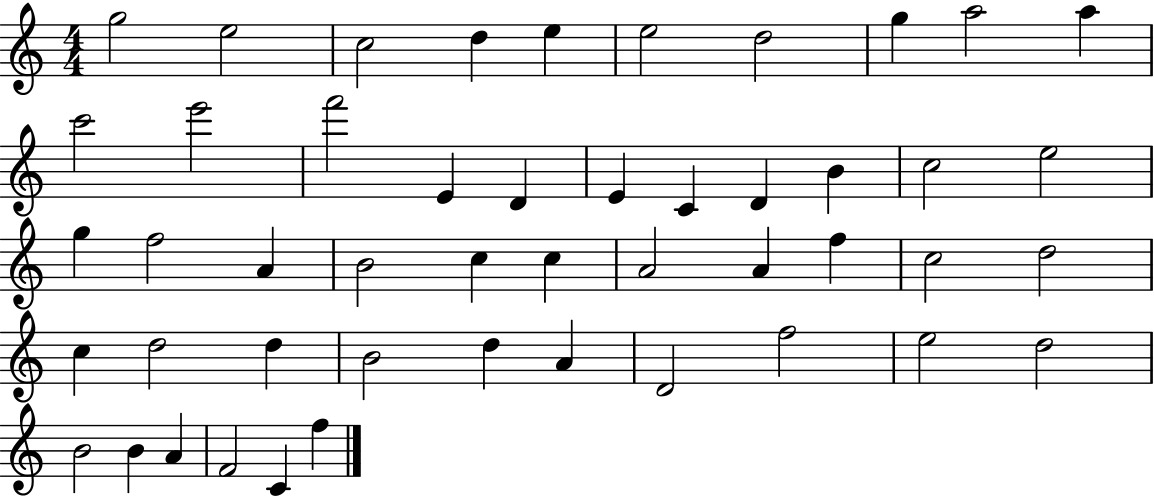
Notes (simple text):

G5/h E5/h C5/h D5/q E5/q E5/h D5/h G5/q A5/h A5/q C6/h E6/h F6/h E4/q D4/q E4/q C4/q D4/q B4/q C5/h E5/h G5/q F5/h A4/q B4/h C5/q C5/q A4/h A4/q F5/q C5/h D5/h C5/q D5/h D5/q B4/h D5/q A4/q D4/h F5/h E5/h D5/h B4/h B4/q A4/q F4/h C4/q F5/q